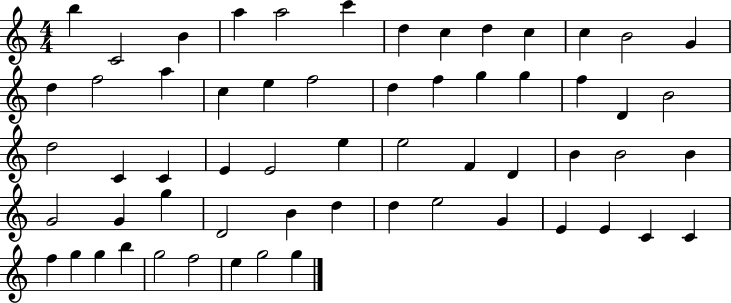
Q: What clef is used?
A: treble